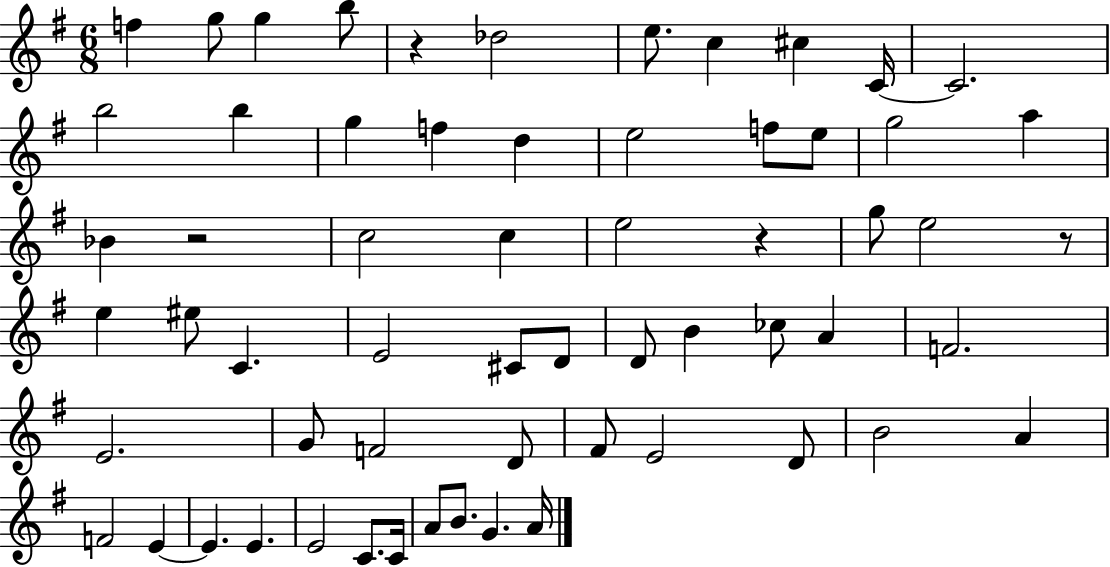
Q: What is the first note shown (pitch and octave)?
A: F5